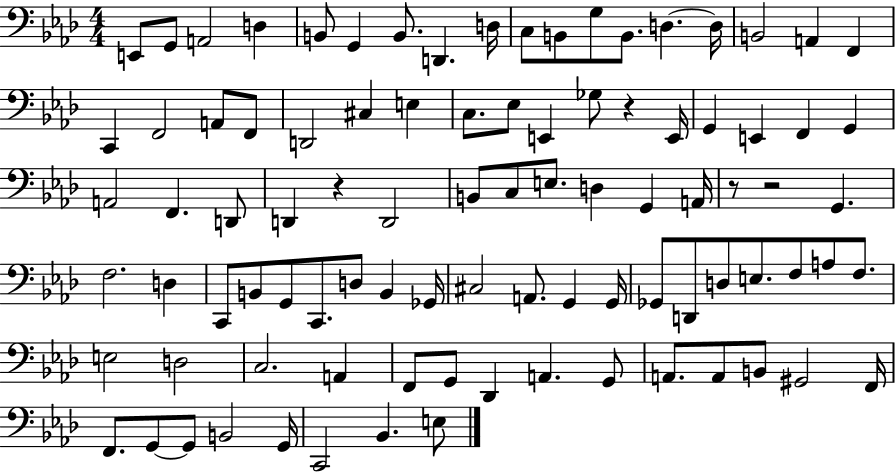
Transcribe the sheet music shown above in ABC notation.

X:1
T:
M:4/4
L:1/8
K:Ab clef=bass
=E,, G,, =A,,4 =D,2 | =B,, G,,2 =B,,3/2 =D,,3 =D,/2 | C, =B,, G, =B,,3/2 =D,3- =D,/2 | =B,,4 =A,,2 F,,2 |
C,,2 F,,4 =A,, F,, | =D,,4 ^C,2 =E,2 | C,3/2 E, =E,,2 _G, z2 =E,,/2 | G,,2 =E,,2 F,,2 G,,2 |
=A,,4 F,,3 =D,, | =D,,2 z2 =D,,4 | =B,, C, =E,3/2 =D,2 G,,2 =A,,/2 | z z4 G,,3 |
F,6 =D,2 | C,, =B,, G,, C,,3/2 =D, =B,,2 _G,,/2 | ^C,4 =A,,3/2 G,,2 G,,/2 | _G,, =D,, =D, =E,3/2 F, =A, F,3/2 |
=E,4 =D,4 | C,6 =A,,2 | F,, G,, D,,2 =A,,3 G,, | =A,,3/2 =A,, =B,, ^G,,4 F,,/2 |
F,,3/2 G,,- G,, =B,,4 G,,/2 | C,,4 B,,3 =E, |]